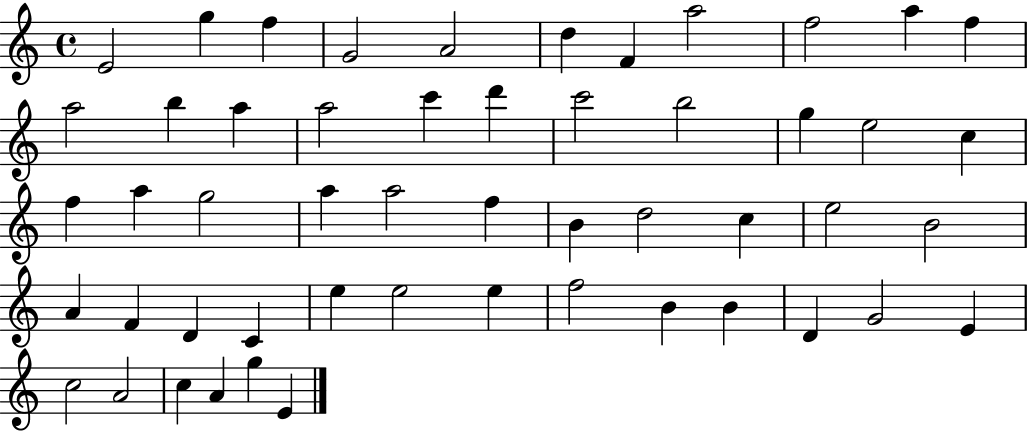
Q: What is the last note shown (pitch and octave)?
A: E4